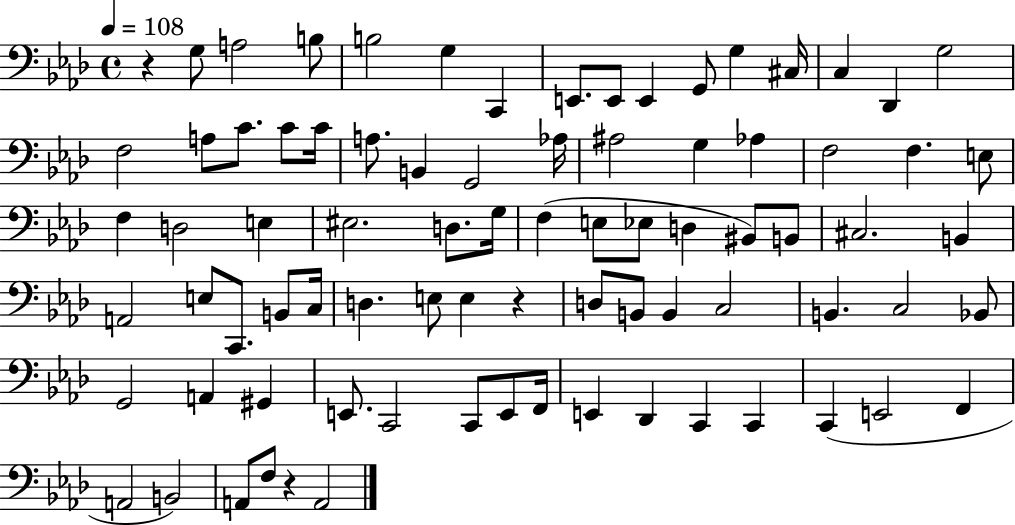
{
  \clef bass
  \time 4/4
  \defaultTimeSignature
  \key aes \major
  \tempo 4 = 108
  r4 g8 a2 b8 | b2 g4 c,4 | e,8. e,8 e,4 g,8 g4 cis16 | c4 des,4 g2 | \break f2 a8 c'8. c'8 c'16 | a8. b,4 g,2 aes16 | ais2 g4 aes4 | f2 f4. e8 | \break f4 d2 e4 | eis2. d8. g16 | f4( e8 ees8 d4 bis,8) b,8 | cis2. b,4 | \break a,2 e8 c,8. b,8 c16 | d4. e8 e4 r4 | d8 b,8 b,4 c2 | b,4. c2 bes,8 | \break g,2 a,4 gis,4 | e,8. c,2 c,8 e,8 f,16 | e,4 des,4 c,4 c,4 | c,4( e,2 f,4 | \break a,2 b,2) | a,8 f8 r4 a,2 | \bar "|."
}